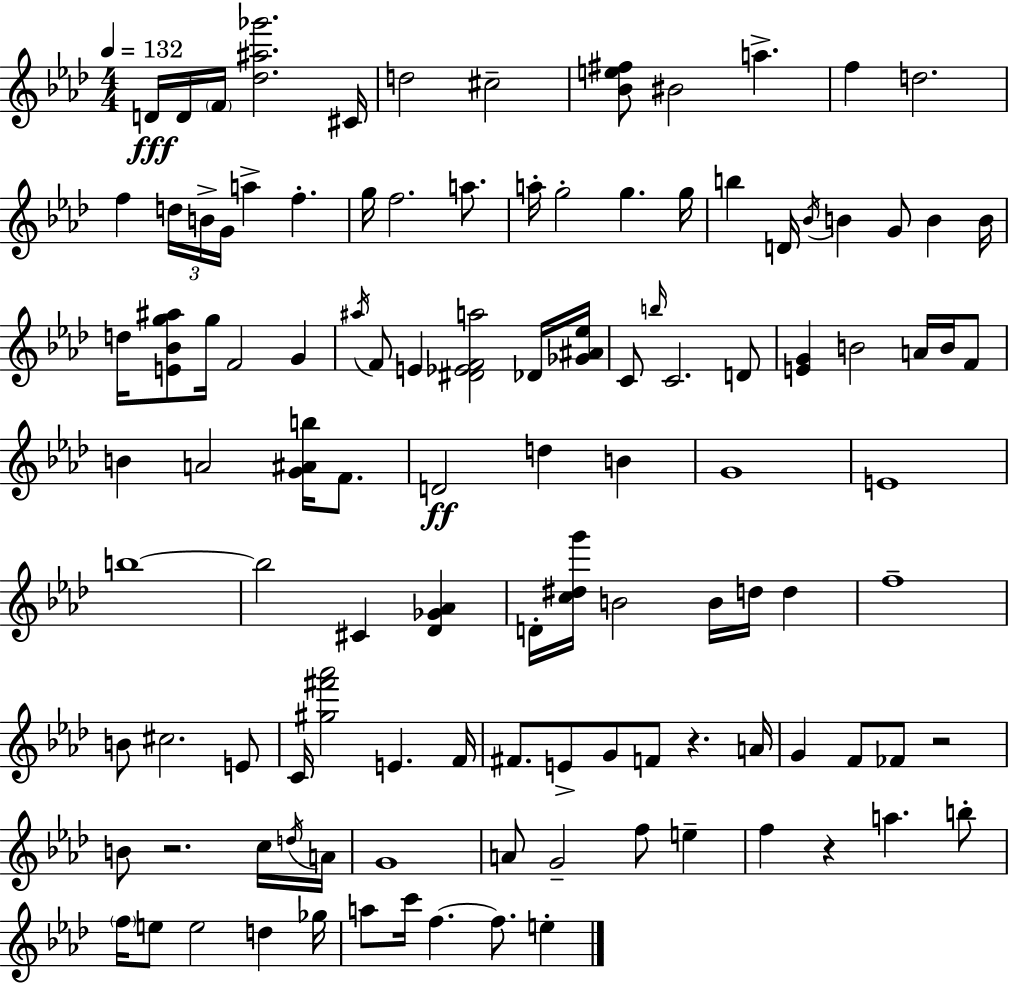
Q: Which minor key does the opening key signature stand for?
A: F minor